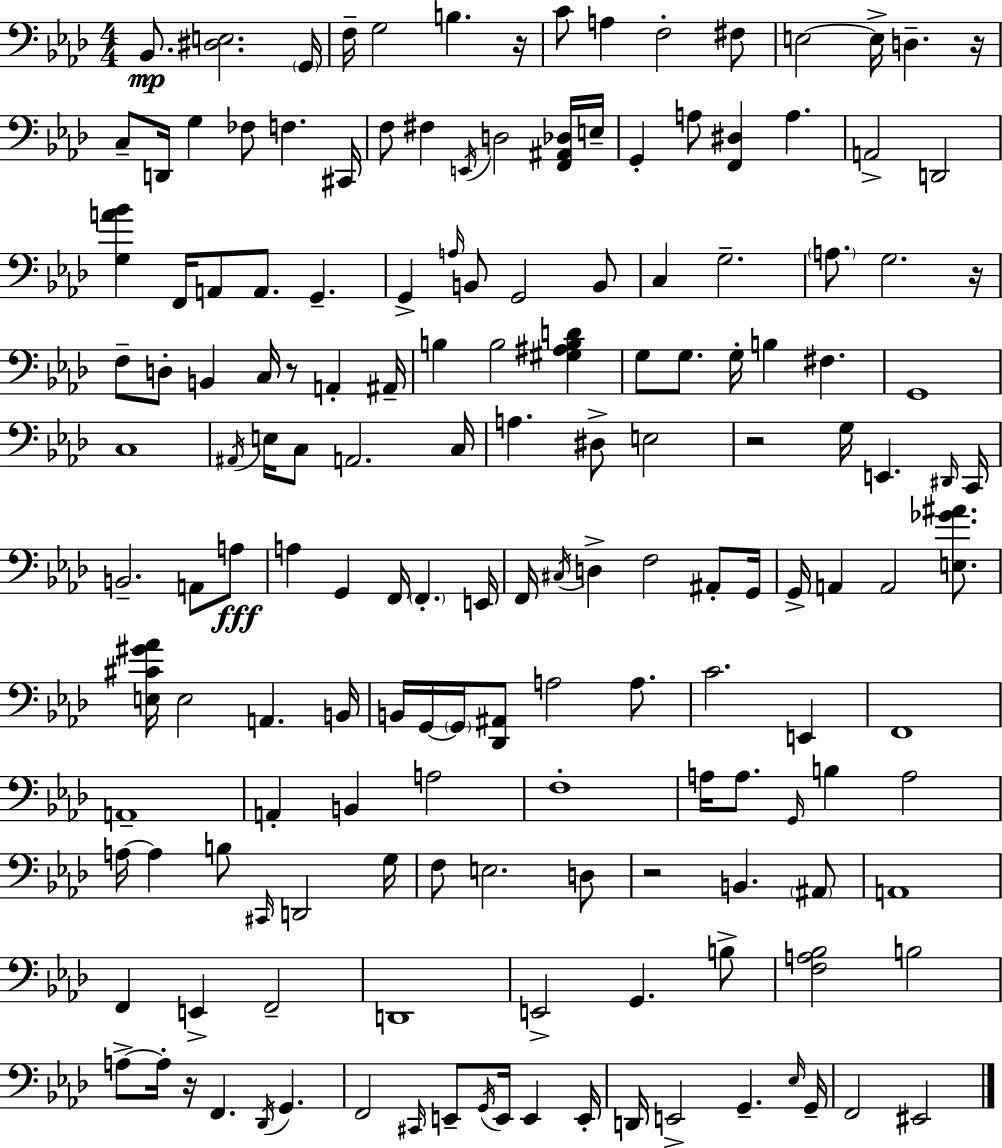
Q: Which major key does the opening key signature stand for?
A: Ab major